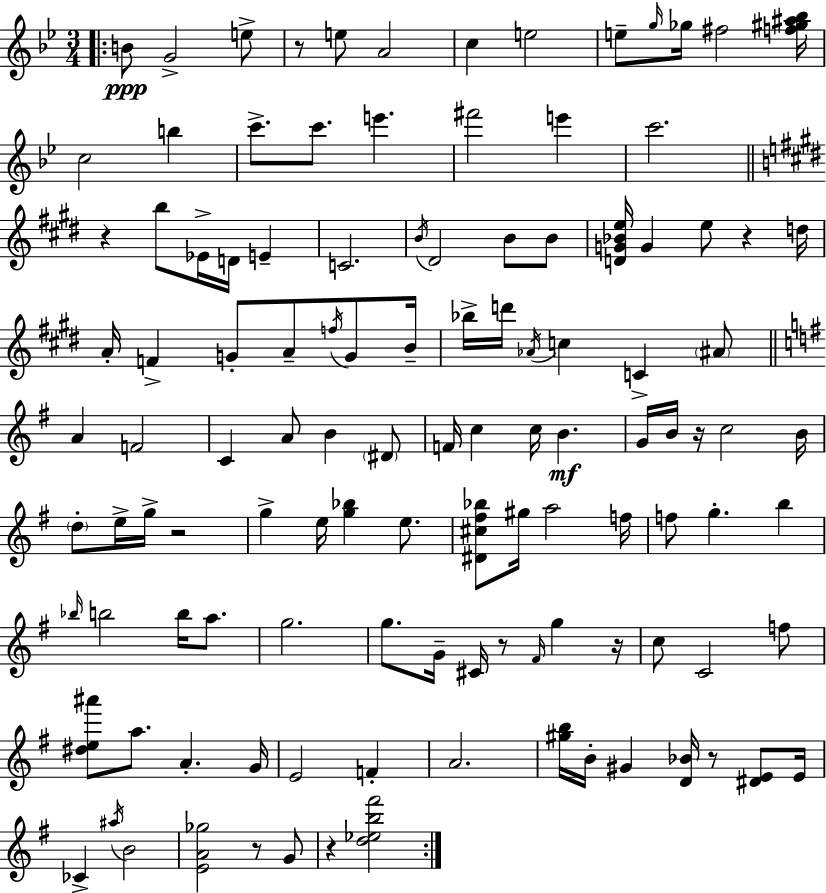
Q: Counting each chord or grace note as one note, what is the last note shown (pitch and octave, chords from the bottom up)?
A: [D5,Eb5,B5,F#6]